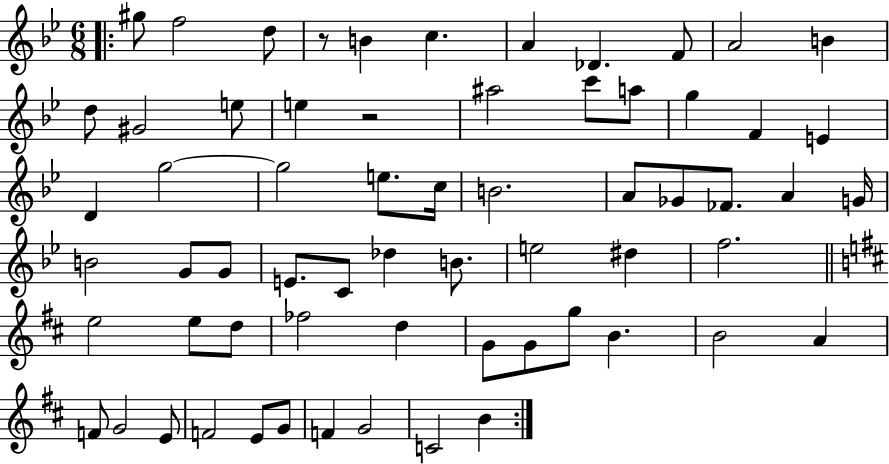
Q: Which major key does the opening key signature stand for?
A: Bb major